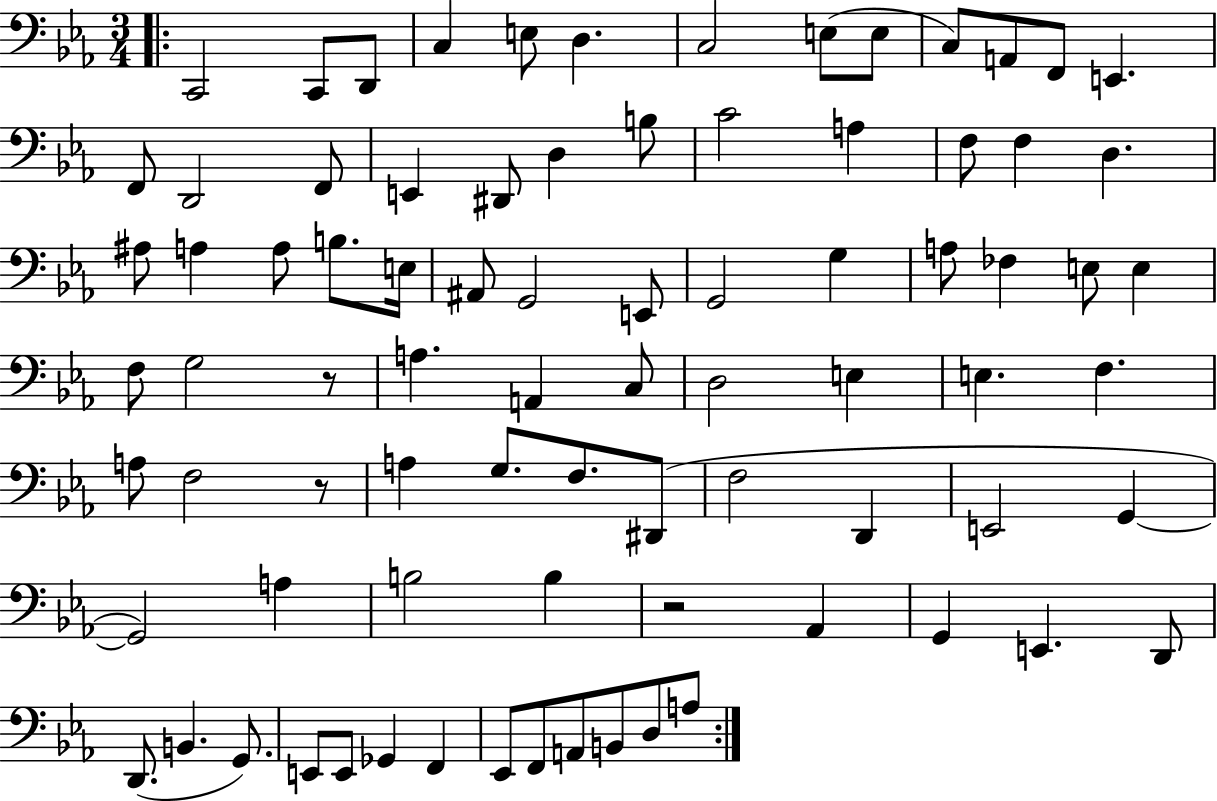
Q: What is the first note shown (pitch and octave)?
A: C2